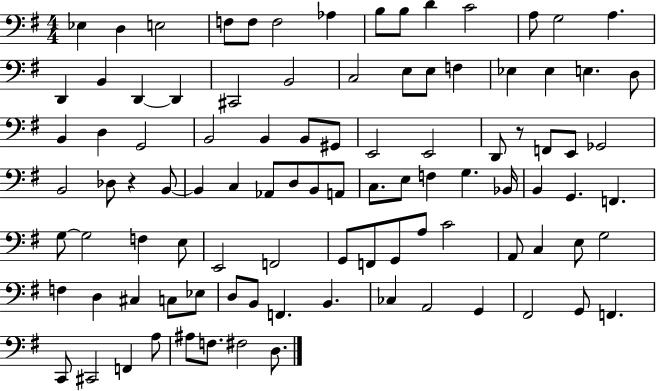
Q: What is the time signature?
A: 4/4